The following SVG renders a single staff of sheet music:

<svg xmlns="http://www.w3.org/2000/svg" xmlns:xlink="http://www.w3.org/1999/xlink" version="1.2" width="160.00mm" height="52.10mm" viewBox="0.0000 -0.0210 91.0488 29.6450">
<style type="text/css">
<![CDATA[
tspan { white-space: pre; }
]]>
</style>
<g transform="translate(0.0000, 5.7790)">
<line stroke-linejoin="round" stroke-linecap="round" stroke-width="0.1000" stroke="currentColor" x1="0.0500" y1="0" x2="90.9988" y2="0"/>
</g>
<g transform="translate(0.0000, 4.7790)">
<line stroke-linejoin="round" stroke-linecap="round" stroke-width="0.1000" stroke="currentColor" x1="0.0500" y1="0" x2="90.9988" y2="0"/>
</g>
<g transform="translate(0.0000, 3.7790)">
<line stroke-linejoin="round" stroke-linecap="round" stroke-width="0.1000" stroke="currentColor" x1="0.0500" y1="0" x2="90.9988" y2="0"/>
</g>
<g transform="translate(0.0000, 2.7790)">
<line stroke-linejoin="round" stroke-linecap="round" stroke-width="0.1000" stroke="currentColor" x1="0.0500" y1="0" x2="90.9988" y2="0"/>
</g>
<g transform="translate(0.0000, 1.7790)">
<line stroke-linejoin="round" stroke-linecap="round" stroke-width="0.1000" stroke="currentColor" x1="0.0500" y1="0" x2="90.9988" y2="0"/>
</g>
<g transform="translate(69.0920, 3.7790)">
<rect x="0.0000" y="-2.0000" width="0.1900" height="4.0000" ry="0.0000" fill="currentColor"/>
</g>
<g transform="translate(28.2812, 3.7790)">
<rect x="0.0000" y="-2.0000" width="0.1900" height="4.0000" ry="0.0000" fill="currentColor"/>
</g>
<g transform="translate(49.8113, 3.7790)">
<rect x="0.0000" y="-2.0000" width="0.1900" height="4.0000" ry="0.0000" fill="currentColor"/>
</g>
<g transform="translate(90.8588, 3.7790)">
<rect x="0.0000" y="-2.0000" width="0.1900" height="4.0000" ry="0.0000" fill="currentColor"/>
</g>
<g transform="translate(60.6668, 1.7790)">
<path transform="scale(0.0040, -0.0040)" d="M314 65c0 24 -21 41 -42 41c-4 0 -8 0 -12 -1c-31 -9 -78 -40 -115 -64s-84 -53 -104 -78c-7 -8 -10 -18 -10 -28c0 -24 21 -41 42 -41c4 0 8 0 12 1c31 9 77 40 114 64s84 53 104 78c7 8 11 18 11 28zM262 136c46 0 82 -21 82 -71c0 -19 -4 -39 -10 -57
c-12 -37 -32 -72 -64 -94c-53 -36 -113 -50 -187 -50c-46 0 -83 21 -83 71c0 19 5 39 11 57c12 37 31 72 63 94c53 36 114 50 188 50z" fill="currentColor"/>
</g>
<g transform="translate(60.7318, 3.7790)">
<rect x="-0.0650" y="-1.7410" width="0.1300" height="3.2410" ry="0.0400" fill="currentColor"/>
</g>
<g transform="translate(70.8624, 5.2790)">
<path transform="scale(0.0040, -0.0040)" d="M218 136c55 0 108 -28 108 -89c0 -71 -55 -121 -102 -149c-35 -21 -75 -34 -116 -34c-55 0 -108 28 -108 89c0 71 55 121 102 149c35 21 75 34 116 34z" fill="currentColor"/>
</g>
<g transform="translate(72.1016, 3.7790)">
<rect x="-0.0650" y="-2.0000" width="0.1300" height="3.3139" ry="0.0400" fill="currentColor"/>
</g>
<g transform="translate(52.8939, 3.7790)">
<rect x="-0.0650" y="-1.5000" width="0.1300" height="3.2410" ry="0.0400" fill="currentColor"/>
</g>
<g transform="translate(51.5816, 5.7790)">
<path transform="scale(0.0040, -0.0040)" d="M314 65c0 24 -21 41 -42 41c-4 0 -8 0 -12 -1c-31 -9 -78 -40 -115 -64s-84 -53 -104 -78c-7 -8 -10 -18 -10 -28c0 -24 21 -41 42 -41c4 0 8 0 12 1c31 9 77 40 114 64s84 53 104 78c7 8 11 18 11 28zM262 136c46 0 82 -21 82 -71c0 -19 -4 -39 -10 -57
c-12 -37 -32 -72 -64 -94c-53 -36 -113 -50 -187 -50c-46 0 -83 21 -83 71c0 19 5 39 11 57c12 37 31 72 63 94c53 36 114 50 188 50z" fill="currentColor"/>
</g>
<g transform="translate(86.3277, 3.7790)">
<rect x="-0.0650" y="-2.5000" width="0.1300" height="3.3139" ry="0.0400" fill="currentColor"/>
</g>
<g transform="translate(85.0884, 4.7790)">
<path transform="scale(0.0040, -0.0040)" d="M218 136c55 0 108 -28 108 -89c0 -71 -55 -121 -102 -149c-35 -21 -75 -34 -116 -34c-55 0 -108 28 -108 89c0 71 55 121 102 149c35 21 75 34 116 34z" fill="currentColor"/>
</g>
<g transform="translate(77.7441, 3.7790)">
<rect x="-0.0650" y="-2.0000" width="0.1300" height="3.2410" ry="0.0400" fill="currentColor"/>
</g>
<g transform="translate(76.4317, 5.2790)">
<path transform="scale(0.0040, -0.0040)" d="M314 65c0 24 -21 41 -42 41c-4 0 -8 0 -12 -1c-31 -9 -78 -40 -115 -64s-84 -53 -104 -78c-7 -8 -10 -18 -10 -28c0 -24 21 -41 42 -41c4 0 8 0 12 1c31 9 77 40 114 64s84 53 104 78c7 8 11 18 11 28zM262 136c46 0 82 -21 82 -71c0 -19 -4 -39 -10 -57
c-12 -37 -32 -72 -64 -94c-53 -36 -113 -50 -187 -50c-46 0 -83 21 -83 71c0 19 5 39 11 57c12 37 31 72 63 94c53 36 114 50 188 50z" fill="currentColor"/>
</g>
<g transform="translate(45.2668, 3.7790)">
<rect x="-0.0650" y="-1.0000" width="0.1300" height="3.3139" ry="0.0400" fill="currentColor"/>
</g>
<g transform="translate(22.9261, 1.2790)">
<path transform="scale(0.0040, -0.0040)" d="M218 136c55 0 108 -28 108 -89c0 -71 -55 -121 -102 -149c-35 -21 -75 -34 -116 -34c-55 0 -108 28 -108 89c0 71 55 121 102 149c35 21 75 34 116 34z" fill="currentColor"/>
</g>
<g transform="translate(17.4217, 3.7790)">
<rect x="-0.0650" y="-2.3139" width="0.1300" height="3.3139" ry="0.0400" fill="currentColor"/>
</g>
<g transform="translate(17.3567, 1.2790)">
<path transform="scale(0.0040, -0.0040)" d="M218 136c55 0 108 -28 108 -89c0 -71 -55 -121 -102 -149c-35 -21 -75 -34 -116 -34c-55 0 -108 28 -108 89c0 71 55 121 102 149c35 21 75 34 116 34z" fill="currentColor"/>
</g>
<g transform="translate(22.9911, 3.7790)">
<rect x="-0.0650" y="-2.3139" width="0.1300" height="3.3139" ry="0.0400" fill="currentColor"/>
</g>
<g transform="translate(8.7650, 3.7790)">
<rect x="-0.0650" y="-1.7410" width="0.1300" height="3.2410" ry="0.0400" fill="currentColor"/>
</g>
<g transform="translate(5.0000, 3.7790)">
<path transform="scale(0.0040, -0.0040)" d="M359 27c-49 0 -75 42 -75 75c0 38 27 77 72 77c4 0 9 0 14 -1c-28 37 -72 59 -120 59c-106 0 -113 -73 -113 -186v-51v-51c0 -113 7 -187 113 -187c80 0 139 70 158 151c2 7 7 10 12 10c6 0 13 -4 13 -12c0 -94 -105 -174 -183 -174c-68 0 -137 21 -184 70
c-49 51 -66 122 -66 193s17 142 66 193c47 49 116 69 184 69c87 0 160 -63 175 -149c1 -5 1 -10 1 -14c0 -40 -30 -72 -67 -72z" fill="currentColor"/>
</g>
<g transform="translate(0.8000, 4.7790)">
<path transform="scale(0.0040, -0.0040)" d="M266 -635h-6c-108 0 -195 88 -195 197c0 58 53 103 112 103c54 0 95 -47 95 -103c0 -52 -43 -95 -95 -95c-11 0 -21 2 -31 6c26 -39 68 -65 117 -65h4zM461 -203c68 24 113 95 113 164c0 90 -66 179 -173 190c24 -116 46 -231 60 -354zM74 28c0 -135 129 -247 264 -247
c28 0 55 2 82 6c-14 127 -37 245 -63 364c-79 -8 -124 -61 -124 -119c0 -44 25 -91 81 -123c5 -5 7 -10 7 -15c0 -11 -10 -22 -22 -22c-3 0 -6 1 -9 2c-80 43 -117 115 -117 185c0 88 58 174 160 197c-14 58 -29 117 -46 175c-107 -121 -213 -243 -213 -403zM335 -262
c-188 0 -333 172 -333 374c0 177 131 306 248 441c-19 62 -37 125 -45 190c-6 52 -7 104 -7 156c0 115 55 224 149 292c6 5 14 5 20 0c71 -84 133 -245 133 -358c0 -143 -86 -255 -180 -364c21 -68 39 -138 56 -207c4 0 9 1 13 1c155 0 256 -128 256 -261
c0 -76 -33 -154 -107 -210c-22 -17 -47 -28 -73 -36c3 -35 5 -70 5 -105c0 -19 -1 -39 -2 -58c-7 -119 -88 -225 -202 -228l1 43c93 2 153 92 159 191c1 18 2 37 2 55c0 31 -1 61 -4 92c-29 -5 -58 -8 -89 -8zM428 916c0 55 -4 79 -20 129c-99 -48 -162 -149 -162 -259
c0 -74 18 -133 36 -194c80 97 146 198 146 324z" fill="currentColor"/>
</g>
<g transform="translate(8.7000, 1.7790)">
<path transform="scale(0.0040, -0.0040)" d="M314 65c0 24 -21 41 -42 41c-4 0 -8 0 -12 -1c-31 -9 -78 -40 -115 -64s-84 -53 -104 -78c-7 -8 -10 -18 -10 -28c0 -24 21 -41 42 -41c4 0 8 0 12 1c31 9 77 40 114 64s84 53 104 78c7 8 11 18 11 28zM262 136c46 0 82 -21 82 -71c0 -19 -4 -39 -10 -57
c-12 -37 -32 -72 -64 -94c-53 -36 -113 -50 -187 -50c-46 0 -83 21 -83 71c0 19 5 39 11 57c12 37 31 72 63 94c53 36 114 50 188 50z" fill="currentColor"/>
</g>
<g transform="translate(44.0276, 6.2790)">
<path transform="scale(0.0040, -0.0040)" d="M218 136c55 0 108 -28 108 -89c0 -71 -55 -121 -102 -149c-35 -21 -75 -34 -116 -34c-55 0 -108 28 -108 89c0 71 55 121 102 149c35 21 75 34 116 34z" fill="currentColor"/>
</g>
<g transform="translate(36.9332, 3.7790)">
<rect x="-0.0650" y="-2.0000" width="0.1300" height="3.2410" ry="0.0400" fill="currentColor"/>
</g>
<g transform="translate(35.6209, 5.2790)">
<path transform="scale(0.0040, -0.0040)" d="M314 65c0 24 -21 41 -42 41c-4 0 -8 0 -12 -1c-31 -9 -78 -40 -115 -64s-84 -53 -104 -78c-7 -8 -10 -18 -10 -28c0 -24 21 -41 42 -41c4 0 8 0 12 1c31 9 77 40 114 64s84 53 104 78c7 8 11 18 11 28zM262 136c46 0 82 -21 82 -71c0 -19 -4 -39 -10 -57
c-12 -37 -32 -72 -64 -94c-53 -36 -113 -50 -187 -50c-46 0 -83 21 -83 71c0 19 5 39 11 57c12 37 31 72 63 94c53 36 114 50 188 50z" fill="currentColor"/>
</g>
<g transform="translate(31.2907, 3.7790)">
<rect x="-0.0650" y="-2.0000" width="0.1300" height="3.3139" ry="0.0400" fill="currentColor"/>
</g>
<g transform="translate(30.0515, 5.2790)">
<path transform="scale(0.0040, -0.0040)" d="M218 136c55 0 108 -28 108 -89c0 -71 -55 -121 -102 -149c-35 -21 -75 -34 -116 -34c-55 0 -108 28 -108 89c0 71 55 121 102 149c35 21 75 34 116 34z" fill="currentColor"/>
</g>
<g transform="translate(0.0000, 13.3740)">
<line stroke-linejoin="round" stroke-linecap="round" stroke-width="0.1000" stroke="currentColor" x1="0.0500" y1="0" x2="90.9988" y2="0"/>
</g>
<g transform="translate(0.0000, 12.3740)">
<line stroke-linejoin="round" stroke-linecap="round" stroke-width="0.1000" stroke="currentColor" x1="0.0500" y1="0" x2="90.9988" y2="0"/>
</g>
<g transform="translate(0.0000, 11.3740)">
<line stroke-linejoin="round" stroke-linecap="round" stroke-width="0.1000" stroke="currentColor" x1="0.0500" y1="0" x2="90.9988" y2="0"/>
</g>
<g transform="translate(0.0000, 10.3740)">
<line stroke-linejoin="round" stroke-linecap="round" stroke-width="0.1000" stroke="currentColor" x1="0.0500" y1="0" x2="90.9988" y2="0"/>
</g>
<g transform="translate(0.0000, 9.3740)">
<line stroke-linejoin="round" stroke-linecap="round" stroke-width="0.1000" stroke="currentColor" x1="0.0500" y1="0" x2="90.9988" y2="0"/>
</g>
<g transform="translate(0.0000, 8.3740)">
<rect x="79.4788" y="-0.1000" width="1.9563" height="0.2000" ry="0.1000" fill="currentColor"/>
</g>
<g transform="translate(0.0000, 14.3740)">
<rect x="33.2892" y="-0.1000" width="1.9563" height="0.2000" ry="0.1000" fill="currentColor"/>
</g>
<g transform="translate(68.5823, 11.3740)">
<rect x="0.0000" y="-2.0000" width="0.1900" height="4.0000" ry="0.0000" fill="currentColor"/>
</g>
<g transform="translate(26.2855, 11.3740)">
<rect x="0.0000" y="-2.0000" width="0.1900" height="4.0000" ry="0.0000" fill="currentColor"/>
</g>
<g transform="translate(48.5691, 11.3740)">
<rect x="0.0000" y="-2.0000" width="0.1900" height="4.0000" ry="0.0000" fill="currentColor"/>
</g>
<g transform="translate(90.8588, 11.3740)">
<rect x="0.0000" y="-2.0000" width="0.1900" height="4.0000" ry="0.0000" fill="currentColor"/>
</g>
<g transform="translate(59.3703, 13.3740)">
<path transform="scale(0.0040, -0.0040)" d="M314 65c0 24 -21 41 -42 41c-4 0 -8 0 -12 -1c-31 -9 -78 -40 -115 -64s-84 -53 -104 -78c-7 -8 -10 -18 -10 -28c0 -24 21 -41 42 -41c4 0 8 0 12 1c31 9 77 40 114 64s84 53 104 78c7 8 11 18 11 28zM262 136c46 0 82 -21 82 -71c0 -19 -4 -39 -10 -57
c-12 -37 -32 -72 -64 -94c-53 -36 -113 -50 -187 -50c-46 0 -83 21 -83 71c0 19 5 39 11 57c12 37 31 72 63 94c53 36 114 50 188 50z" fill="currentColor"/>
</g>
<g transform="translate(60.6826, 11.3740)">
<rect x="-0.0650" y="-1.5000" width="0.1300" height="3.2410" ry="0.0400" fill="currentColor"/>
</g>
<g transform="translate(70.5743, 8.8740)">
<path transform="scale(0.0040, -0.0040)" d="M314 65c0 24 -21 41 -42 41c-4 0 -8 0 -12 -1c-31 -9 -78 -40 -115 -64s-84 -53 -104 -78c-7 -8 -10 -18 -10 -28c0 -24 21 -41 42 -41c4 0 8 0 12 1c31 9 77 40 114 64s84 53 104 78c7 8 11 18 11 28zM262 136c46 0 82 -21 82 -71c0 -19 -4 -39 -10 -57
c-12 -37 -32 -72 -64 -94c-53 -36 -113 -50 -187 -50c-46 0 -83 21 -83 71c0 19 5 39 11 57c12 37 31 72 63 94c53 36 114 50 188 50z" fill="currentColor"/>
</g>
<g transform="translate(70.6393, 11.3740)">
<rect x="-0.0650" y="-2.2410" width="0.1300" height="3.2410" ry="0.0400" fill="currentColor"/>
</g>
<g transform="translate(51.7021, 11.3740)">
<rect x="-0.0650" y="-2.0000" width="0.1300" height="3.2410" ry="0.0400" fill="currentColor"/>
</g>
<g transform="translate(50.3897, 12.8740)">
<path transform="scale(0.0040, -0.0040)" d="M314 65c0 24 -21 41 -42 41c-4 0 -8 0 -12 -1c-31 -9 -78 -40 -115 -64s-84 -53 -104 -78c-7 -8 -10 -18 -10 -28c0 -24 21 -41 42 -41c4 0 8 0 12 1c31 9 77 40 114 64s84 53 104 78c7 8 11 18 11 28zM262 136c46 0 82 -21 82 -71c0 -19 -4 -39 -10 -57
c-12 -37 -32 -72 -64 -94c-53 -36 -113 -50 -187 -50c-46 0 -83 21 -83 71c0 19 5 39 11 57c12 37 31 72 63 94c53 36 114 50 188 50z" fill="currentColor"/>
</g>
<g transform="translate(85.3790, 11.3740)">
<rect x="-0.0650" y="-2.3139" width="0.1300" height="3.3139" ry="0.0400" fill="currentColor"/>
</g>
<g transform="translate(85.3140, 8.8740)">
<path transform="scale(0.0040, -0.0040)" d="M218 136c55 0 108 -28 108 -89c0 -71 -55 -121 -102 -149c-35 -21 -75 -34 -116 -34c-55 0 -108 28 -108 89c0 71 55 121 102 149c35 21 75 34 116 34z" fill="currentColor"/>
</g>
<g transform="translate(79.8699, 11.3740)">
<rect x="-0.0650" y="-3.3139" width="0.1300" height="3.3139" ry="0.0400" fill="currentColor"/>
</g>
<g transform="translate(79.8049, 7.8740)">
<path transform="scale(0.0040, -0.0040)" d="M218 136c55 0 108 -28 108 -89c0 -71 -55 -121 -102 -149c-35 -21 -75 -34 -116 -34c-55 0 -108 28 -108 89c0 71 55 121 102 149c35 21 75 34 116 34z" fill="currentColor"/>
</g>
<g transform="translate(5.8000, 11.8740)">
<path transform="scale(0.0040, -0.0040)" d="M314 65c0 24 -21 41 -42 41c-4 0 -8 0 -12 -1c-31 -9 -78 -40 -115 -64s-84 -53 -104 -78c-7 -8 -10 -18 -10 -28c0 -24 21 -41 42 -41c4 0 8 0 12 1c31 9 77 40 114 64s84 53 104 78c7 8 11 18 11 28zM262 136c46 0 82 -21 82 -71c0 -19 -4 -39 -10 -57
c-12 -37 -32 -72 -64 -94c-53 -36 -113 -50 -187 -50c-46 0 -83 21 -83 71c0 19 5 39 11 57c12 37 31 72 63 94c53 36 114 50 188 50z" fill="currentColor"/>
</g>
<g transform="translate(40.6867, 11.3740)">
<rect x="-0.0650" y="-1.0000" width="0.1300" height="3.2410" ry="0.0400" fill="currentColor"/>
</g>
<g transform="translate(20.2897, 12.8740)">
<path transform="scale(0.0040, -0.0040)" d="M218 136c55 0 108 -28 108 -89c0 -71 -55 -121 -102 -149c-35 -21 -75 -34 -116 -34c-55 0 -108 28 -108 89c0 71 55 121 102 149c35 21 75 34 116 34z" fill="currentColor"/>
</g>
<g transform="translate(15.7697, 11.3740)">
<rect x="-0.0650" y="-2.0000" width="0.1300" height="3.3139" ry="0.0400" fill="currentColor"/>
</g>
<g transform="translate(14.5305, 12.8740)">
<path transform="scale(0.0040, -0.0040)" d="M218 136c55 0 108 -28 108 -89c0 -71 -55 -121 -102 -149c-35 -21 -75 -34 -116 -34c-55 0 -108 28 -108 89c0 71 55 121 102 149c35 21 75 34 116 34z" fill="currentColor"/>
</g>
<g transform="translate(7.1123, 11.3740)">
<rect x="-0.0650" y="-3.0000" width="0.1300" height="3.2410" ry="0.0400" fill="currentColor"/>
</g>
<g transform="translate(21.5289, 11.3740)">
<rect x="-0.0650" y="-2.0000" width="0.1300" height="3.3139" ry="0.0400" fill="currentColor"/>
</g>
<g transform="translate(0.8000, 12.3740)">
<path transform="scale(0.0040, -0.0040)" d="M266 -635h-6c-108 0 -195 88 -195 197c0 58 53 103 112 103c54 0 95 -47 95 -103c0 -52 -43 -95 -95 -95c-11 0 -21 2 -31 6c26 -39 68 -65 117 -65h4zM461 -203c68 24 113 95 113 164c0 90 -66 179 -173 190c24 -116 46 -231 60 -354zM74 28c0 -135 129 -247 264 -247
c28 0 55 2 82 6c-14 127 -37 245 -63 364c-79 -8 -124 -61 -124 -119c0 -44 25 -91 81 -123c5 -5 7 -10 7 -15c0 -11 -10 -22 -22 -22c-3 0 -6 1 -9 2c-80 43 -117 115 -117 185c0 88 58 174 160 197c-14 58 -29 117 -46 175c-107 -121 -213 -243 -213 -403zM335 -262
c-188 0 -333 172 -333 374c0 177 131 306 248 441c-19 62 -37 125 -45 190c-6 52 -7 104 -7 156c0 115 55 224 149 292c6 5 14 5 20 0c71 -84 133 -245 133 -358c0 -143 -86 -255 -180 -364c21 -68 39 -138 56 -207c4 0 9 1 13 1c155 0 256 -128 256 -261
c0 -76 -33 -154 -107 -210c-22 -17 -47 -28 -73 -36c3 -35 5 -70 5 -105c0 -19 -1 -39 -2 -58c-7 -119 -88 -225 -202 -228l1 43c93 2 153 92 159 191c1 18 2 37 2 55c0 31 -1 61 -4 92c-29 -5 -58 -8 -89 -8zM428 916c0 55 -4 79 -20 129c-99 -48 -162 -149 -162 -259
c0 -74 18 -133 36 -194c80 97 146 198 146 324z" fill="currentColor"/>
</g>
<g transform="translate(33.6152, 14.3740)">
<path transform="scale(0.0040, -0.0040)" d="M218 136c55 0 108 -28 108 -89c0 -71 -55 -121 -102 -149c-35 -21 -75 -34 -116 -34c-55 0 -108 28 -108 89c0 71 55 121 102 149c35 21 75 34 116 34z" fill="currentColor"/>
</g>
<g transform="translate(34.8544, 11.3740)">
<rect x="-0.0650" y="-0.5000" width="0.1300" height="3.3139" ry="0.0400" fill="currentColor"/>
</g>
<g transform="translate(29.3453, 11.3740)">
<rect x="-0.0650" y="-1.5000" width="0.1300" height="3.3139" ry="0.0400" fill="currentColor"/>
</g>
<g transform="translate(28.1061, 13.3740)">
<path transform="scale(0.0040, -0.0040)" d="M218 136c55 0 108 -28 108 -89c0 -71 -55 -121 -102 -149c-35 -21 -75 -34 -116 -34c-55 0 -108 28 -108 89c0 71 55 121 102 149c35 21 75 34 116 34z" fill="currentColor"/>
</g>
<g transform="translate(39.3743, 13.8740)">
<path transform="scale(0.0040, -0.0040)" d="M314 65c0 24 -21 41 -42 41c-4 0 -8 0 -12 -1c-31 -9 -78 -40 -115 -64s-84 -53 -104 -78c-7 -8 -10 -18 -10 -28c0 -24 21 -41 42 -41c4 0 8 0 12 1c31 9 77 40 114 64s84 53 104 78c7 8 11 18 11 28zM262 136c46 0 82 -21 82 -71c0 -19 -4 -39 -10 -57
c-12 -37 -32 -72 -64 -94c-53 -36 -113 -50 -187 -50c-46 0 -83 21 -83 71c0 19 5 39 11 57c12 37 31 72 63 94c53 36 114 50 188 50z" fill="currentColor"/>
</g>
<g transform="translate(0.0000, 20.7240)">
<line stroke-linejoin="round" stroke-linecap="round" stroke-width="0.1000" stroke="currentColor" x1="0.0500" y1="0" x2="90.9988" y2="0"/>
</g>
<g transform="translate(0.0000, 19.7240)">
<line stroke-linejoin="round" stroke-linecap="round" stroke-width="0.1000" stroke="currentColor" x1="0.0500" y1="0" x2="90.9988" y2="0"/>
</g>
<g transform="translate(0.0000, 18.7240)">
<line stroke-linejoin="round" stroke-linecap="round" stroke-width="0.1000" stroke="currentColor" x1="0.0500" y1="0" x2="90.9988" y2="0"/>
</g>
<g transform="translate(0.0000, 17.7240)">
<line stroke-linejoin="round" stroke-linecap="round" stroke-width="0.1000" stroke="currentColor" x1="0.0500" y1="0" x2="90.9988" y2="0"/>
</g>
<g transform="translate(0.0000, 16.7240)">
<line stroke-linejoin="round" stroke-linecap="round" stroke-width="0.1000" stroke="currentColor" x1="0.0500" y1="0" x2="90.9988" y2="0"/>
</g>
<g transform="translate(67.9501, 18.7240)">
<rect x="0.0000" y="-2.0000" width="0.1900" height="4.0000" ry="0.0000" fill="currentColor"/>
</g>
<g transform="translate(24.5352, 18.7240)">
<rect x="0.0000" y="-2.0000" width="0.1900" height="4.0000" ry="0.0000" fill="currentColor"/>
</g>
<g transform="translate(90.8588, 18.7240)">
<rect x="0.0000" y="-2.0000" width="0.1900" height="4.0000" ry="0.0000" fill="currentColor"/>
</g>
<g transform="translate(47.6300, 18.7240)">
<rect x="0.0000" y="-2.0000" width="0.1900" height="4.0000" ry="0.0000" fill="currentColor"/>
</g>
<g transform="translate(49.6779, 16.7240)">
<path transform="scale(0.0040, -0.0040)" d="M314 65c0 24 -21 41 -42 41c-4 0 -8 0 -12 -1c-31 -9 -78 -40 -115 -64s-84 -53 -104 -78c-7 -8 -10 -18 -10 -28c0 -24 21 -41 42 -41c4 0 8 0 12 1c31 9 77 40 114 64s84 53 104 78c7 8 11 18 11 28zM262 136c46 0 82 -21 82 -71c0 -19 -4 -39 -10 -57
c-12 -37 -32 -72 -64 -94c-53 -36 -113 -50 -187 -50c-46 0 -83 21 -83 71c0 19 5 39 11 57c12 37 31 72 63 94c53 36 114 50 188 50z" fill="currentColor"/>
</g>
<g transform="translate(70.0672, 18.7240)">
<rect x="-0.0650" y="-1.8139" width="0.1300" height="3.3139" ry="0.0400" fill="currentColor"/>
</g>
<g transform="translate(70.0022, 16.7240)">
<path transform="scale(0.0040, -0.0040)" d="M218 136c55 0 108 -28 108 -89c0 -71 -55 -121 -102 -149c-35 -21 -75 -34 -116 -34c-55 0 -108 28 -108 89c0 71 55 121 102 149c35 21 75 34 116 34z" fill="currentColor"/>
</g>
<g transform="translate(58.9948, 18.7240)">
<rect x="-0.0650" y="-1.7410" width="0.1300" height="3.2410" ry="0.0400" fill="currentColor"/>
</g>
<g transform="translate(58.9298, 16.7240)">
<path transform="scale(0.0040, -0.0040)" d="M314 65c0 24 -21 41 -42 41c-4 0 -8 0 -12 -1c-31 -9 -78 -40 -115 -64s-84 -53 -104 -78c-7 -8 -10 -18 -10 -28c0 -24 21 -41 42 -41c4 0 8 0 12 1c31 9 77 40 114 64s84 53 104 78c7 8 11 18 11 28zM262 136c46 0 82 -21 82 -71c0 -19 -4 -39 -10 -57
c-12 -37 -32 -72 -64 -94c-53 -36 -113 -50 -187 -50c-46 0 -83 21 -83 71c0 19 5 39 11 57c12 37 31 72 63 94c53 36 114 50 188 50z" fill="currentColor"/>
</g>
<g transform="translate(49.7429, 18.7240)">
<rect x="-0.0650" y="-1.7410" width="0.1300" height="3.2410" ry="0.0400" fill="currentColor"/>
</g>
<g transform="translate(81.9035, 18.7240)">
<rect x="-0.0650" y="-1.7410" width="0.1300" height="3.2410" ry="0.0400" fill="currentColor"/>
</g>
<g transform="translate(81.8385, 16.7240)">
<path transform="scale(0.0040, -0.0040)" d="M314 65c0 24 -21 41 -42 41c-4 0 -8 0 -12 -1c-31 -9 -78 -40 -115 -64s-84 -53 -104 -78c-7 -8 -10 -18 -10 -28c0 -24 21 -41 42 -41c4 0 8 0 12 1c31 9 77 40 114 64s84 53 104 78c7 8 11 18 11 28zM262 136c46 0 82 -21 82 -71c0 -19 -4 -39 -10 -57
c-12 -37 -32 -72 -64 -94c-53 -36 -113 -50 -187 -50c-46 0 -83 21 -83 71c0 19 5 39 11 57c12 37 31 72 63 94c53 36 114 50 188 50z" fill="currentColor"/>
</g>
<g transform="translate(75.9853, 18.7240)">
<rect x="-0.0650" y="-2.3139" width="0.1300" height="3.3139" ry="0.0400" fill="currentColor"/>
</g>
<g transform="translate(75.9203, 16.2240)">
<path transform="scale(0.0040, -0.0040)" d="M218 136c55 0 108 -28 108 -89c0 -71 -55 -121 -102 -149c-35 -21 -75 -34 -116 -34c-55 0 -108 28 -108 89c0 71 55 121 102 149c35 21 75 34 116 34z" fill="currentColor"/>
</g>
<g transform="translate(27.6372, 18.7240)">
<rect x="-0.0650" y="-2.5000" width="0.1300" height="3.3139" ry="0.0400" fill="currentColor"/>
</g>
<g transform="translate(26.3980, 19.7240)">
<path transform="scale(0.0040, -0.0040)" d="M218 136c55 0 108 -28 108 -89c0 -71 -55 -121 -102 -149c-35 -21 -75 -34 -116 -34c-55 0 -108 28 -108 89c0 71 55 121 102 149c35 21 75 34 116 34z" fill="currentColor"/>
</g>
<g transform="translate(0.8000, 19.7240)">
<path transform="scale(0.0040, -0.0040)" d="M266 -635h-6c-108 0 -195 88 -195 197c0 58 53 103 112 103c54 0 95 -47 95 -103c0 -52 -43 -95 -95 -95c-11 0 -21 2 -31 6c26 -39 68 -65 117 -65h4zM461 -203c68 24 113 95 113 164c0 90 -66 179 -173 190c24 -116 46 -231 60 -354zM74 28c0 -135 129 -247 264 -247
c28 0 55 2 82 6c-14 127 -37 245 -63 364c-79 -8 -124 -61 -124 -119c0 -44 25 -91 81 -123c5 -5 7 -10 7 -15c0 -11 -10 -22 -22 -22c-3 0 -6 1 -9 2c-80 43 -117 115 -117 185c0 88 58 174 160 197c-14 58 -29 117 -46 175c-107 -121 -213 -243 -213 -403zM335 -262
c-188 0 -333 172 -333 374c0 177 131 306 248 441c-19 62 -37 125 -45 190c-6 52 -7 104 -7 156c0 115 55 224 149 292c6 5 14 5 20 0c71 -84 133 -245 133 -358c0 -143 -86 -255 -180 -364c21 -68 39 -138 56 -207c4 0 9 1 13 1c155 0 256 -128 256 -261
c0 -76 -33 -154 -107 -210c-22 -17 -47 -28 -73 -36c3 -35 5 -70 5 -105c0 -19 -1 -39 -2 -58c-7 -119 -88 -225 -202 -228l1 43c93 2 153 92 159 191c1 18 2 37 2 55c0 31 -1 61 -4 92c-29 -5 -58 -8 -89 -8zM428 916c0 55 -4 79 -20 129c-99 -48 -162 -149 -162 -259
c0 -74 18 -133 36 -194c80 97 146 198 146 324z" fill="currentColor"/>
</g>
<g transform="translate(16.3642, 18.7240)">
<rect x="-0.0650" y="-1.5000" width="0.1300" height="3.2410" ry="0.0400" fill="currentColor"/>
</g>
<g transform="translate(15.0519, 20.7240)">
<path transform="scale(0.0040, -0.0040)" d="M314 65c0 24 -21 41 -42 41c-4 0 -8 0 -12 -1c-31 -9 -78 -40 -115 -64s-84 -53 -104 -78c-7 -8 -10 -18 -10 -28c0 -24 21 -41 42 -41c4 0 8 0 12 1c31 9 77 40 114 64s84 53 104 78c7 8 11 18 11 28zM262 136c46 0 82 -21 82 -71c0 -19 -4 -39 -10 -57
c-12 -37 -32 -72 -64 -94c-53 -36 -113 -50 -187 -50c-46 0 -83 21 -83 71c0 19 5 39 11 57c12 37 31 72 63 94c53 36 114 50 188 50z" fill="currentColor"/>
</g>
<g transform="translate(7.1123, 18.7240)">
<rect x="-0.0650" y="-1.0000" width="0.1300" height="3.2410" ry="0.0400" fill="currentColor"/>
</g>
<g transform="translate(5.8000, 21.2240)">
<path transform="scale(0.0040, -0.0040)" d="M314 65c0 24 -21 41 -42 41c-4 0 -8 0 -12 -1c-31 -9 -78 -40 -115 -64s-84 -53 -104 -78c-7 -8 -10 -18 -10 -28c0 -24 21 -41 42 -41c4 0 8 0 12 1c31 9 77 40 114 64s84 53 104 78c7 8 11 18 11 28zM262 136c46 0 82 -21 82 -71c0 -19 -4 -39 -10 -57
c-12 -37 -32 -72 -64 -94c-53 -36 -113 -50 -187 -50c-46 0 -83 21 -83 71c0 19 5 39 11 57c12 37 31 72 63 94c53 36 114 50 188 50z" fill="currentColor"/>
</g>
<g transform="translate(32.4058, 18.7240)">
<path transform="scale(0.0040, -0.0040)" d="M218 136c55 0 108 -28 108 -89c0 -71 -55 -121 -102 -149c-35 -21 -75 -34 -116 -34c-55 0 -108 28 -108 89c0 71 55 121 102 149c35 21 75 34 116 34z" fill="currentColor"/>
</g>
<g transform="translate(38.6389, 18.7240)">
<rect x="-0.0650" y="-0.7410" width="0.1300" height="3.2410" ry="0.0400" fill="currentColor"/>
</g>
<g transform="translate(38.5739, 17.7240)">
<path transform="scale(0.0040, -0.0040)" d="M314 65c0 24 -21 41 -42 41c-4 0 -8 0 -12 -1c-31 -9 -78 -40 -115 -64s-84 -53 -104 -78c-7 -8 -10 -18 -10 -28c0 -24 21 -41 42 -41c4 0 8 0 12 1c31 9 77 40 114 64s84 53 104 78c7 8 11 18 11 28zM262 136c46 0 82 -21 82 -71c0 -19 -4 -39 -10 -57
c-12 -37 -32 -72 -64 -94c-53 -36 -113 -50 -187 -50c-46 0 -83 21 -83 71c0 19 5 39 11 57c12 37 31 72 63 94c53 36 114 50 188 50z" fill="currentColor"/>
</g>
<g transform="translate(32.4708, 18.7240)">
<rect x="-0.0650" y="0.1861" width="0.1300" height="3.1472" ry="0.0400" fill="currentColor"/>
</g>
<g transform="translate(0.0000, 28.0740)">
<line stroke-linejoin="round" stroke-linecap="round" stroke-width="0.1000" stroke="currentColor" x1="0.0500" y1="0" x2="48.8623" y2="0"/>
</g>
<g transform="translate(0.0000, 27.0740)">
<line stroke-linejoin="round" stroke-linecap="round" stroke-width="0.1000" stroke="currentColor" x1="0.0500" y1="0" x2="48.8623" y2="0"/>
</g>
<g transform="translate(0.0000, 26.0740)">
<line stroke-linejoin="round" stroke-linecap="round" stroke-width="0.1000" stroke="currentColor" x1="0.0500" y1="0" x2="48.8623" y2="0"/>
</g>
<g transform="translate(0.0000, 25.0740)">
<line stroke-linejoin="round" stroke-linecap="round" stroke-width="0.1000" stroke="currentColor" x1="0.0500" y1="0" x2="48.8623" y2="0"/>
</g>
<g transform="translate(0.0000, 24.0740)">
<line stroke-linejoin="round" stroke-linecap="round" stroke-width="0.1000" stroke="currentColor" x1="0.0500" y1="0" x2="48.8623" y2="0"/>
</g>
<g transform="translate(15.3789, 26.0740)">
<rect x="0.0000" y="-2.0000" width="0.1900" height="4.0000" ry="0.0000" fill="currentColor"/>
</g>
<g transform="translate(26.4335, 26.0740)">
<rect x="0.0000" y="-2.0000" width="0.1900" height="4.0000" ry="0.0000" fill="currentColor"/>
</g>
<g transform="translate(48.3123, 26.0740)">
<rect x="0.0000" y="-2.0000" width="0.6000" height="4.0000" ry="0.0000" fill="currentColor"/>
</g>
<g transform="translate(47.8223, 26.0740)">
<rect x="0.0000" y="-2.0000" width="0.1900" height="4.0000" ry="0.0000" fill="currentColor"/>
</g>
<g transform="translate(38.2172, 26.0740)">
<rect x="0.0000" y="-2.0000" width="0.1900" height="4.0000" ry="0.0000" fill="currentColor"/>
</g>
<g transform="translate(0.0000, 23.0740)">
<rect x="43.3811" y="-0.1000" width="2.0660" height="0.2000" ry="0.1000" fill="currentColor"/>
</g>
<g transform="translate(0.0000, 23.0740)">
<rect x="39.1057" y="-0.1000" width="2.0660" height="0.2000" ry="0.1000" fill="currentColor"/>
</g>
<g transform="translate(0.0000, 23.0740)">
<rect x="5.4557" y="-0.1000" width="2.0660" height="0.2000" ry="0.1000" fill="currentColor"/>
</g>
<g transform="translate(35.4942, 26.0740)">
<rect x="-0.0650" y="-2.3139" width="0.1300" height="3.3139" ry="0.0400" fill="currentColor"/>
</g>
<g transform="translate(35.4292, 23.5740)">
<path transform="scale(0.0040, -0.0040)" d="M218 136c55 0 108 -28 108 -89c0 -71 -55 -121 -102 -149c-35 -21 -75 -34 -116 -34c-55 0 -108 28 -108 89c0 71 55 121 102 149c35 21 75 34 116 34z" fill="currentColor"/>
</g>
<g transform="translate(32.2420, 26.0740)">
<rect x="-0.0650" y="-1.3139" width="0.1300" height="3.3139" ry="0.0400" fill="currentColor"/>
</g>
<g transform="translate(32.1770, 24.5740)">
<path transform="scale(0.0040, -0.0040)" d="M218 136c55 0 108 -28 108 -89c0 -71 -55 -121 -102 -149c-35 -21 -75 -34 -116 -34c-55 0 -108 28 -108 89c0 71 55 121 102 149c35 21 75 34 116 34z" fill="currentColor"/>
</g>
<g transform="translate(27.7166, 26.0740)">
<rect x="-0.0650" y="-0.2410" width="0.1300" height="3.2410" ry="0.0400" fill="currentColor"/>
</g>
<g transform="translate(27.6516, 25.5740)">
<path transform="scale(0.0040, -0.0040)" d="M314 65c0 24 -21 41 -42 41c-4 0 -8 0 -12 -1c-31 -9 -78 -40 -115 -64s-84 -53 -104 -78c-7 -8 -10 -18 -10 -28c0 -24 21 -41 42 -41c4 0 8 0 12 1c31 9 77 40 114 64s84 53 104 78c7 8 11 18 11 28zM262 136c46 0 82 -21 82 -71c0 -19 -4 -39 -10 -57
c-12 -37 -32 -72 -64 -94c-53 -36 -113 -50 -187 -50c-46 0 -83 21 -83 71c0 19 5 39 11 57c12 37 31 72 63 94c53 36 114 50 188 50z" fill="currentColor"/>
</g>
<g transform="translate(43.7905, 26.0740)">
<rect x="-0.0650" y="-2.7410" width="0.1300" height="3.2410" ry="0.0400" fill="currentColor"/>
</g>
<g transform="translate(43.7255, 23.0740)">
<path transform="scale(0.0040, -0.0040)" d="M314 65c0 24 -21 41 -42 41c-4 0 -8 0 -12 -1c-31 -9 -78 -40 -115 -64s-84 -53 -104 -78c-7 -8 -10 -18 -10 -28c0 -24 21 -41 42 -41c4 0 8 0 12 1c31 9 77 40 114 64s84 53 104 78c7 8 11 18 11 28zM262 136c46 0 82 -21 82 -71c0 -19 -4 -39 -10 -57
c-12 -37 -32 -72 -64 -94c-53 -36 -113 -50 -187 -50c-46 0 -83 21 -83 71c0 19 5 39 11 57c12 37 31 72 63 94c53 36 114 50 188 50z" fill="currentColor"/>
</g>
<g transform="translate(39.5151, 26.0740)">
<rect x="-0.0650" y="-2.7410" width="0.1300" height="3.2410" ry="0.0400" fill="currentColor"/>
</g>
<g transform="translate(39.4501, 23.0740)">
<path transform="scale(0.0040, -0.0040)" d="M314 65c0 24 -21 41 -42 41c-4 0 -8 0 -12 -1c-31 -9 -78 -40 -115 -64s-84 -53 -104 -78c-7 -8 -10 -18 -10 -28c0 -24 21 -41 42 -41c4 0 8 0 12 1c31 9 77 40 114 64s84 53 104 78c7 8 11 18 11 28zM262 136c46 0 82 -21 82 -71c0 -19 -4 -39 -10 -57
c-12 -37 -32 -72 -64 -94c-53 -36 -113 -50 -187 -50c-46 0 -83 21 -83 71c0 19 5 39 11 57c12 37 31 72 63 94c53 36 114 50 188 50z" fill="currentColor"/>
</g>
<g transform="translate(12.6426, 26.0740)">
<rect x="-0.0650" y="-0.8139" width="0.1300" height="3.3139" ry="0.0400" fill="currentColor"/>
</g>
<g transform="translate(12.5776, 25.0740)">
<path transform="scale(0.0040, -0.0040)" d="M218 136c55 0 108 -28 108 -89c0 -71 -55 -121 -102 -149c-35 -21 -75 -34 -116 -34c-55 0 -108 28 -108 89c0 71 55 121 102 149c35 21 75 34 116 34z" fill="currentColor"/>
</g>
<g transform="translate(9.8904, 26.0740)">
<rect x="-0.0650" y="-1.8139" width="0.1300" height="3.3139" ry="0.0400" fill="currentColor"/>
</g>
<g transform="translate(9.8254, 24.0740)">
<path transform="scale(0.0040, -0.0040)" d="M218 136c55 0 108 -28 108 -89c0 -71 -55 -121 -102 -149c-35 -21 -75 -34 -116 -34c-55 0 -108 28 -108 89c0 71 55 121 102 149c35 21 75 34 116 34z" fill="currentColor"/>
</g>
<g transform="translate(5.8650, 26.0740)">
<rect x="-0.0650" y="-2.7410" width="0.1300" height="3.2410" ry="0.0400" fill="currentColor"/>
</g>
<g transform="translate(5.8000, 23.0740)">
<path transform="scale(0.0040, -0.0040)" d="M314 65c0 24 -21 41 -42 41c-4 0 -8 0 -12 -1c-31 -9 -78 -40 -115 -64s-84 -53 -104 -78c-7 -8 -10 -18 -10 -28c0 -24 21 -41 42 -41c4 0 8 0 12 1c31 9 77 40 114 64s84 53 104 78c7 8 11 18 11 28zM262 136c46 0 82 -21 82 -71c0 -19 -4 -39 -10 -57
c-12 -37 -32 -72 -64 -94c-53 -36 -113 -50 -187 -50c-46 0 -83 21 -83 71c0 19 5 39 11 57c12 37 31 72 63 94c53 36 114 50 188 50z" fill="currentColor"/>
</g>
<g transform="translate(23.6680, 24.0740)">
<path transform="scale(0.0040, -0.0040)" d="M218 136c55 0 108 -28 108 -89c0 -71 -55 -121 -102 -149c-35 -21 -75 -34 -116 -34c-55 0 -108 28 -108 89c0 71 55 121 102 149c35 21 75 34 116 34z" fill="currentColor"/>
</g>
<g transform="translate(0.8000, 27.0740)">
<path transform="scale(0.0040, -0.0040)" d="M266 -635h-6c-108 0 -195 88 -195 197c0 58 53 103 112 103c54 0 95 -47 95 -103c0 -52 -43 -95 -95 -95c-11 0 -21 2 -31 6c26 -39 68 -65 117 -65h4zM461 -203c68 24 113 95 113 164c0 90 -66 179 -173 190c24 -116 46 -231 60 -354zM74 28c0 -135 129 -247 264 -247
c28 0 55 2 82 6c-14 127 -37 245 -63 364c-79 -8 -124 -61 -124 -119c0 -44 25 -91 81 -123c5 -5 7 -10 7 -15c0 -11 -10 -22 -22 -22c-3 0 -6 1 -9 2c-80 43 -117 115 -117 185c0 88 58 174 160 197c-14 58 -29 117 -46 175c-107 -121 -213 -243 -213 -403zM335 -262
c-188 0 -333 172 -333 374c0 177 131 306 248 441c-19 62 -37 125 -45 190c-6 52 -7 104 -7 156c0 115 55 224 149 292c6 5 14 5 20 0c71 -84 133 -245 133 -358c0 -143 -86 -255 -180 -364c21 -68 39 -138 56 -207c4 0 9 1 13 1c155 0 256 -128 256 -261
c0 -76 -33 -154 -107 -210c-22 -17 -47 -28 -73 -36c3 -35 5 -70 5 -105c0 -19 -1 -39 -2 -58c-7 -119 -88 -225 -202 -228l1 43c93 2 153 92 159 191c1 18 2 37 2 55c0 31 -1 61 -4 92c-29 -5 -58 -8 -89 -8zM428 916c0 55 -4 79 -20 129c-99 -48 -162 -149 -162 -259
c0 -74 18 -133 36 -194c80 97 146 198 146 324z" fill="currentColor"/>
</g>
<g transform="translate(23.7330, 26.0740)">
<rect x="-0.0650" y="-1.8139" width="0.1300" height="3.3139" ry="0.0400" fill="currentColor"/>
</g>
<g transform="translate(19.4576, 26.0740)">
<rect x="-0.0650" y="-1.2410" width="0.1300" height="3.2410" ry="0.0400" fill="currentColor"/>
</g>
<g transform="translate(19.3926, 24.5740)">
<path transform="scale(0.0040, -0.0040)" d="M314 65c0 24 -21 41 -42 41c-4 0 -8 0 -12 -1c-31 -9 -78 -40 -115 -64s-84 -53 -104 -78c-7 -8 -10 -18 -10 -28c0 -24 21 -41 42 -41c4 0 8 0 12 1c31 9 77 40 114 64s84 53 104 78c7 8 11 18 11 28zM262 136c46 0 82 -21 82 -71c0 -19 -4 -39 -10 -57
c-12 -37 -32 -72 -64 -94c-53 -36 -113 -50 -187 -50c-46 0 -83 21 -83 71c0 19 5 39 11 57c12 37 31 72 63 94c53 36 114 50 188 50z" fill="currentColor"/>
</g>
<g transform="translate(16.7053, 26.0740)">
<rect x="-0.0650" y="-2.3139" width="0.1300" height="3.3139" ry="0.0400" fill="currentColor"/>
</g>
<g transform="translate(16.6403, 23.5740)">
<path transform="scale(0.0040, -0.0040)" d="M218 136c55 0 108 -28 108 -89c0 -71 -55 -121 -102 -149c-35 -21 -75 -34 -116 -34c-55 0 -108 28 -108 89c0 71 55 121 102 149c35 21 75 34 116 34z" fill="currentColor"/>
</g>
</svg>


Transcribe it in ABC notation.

X:1
T:
M:C
L:1/8
K:C
f4 g2 g2 | F2 F4 D2 | E4 f4 | F2 F4 G2 |
A4 F2 F2 | E2 C2 D4 | F4 E4 | g4 b2 g2 |
D4 E4 | G2 B2 d4 | f4 f4 | f2 g2 f4 |
a4 f2 d2 | g2 e4 f2 | c4 e2 g2 | a4 a4 |]